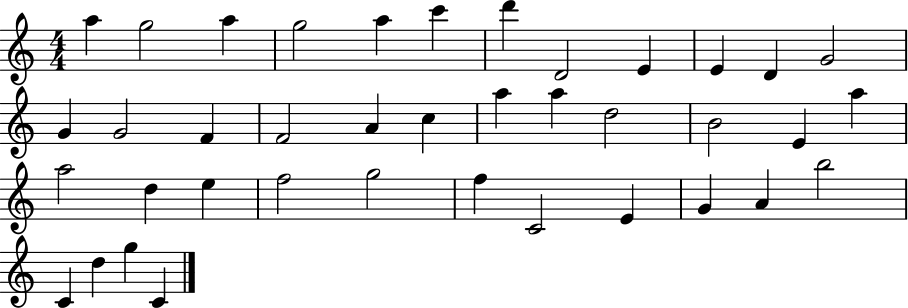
A5/q G5/h A5/q G5/h A5/q C6/q D6/q D4/h E4/q E4/q D4/q G4/h G4/q G4/h F4/q F4/h A4/q C5/q A5/q A5/q D5/h B4/h E4/q A5/q A5/h D5/q E5/q F5/h G5/h F5/q C4/h E4/q G4/q A4/q B5/h C4/q D5/q G5/q C4/q